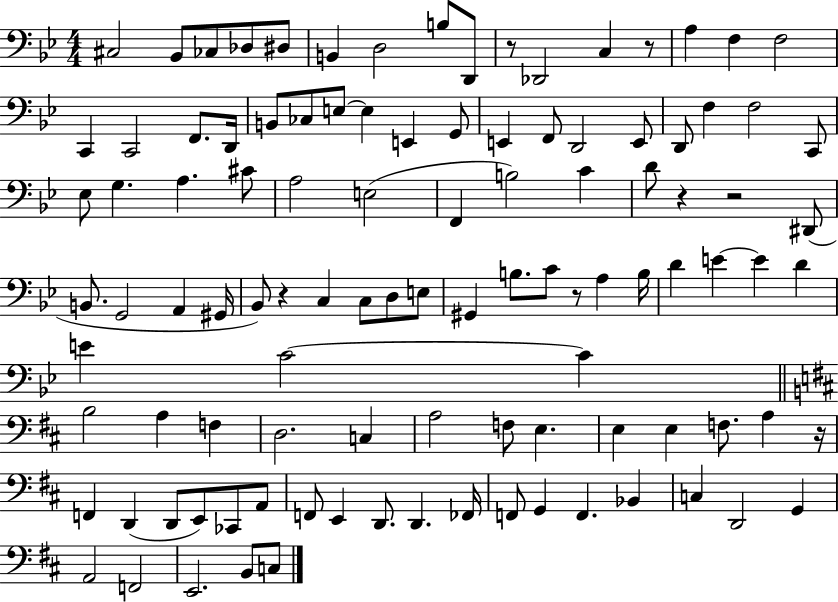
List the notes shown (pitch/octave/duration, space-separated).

C#3/h Bb2/e Cb3/e Db3/e D#3/e B2/q D3/h B3/e D2/e R/e Db2/h C3/q R/e A3/q F3/q F3/h C2/q C2/h F2/e. D2/s B2/e Cb3/e E3/e E3/q E2/q G2/e E2/q F2/e D2/h E2/e D2/e F3/q F3/h C2/e Eb3/e G3/q. A3/q. C#4/e A3/h E3/h F2/q B3/h C4/q D4/e R/q R/h D#2/e B2/e. G2/h A2/q G#2/s Bb2/e R/q C3/q C3/e D3/e E3/e G#2/q B3/e. C4/e R/e A3/q B3/s D4/q E4/q E4/q D4/q E4/q C4/h C4/q B3/h A3/q F3/q D3/h. C3/q A3/h F3/e E3/q. E3/q E3/q F3/e. A3/q R/s F2/q D2/q D2/e E2/e Cb2/e A2/e F2/e E2/q D2/e. D2/q. Fb2/s F2/e G2/q F2/q. Bb2/q C3/q D2/h G2/q A2/h F2/h E2/h. B2/e C3/e